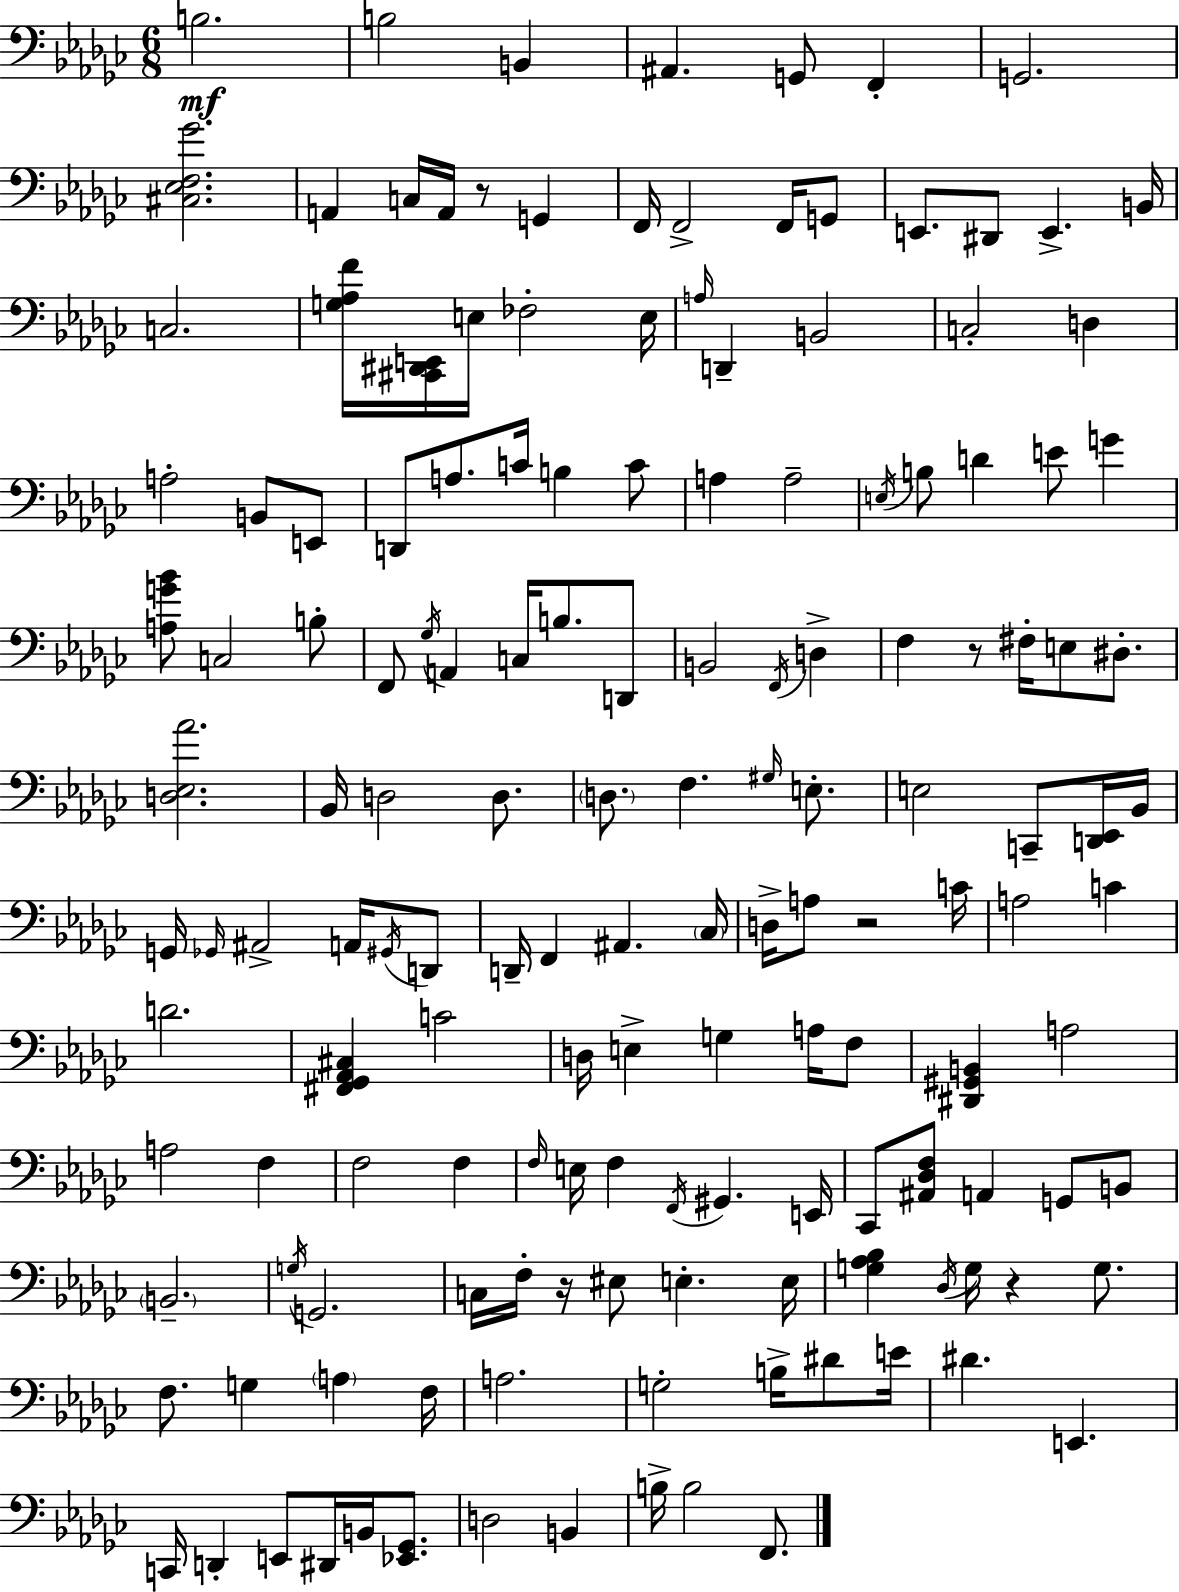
B3/h. B3/h B2/q A#2/q. G2/e F2/q G2/h. [C#3,Eb3,F3,Gb4]/h. A2/q C3/s A2/s R/e G2/q F2/s F2/h F2/s G2/e E2/e. D#2/e E2/q. B2/s C3/h. [G3,Ab3,F4]/s [C#2,D#2,E2]/s E3/s Fb3/h E3/s {A3/s} D2/q B2/h C3/h D3/q A3/h B2/e E2/e D2/e A3/e. C4/s B3/q C4/e A3/q A3/h {E3/s} B3/e D4/q E4/e G4/q [A3,G4,Bb4]/e C3/h B3/e F2/e {Gb3/s} A2/q C3/s B3/e. D2/e B2/h {F2/s} D3/q F3/q R/e F#3/s E3/e D#3/e. [D3,Eb3,Ab4]/h. Bb2/s D3/h D3/e. D3/e. F3/q. {G#3/s} E3/e. E3/h C2/e [D2,Eb2]/s Bb2/s G2/s {Gb2/s} A#2/h A2/s {G#2/s} D2/e D2/s F2/q A#2/q. Cb3/s D3/s A3/e R/h C4/s A3/h C4/q D4/h. [F#2,Gb2,Ab2,C#3]/q C4/h D3/s E3/q G3/q A3/s F3/e [D#2,G#2,B2]/q A3/h A3/h F3/q F3/h F3/q {F3/s} E3/s F3/q {F2/s} G#2/q. E2/s Cb2/e [A#2,Db3,F3]/e A2/q G2/e B2/e B2/h. {G3/s} G2/h. C3/s F3/s R/s E#3/e E3/q. E3/s [G3,Ab3,Bb3]/q {Db3/s} G3/s R/q G3/e. F3/e. G3/q A3/q F3/s A3/h. G3/h B3/s D#4/e E4/s D#4/q. E2/q. C2/s D2/q E2/e D#2/s B2/s [Eb2,Gb2]/e. D3/h B2/q B3/s B3/h F2/e.